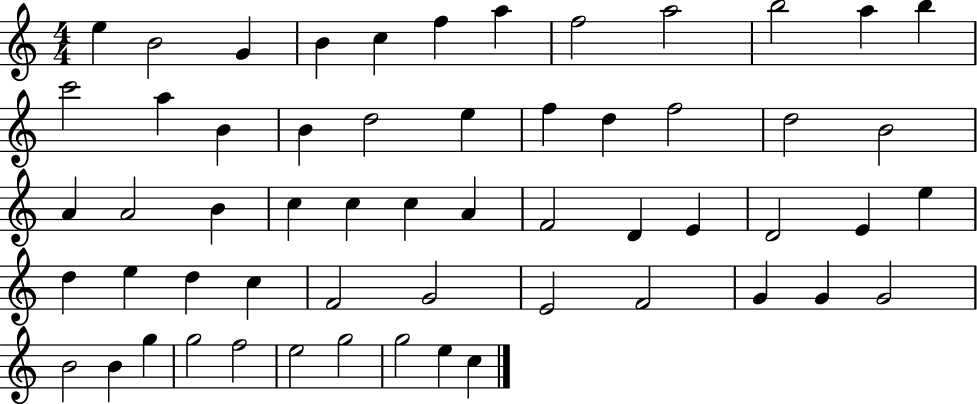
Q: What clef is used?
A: treble